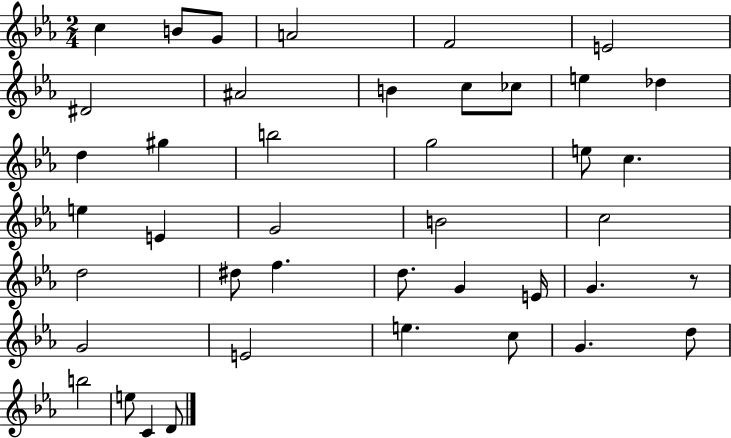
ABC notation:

X:1
T:
M:2/4
L:1/8
K:Eb
c2 =B G | =A4 | F4 | =E4 |
^D4 | ^A4 | =B2 c _c | =e2 _d2 |
d2 ^g2 | =b4 | g4 | =e c3 |
=e2 =E2 | G4 | =B4 | c4 |
d4 | ^d f3 | d3/2 G2 =E/2 | G3 z |
G4 | =E4 | =e3 c | G3 d |
=b4 | =e C2 D |]